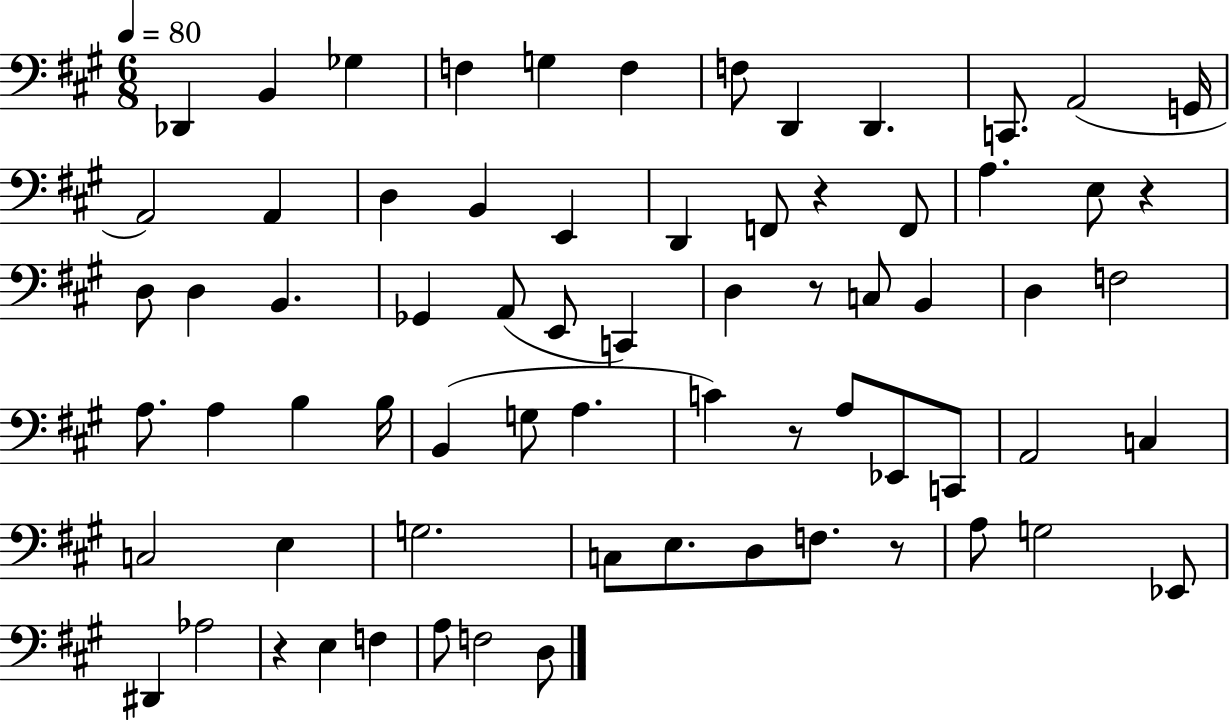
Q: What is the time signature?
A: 6/8